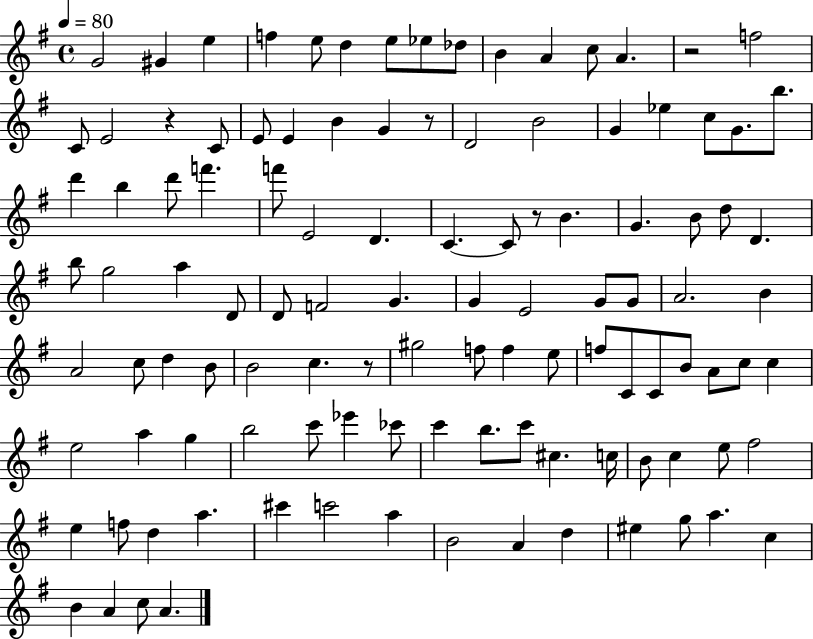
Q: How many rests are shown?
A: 5